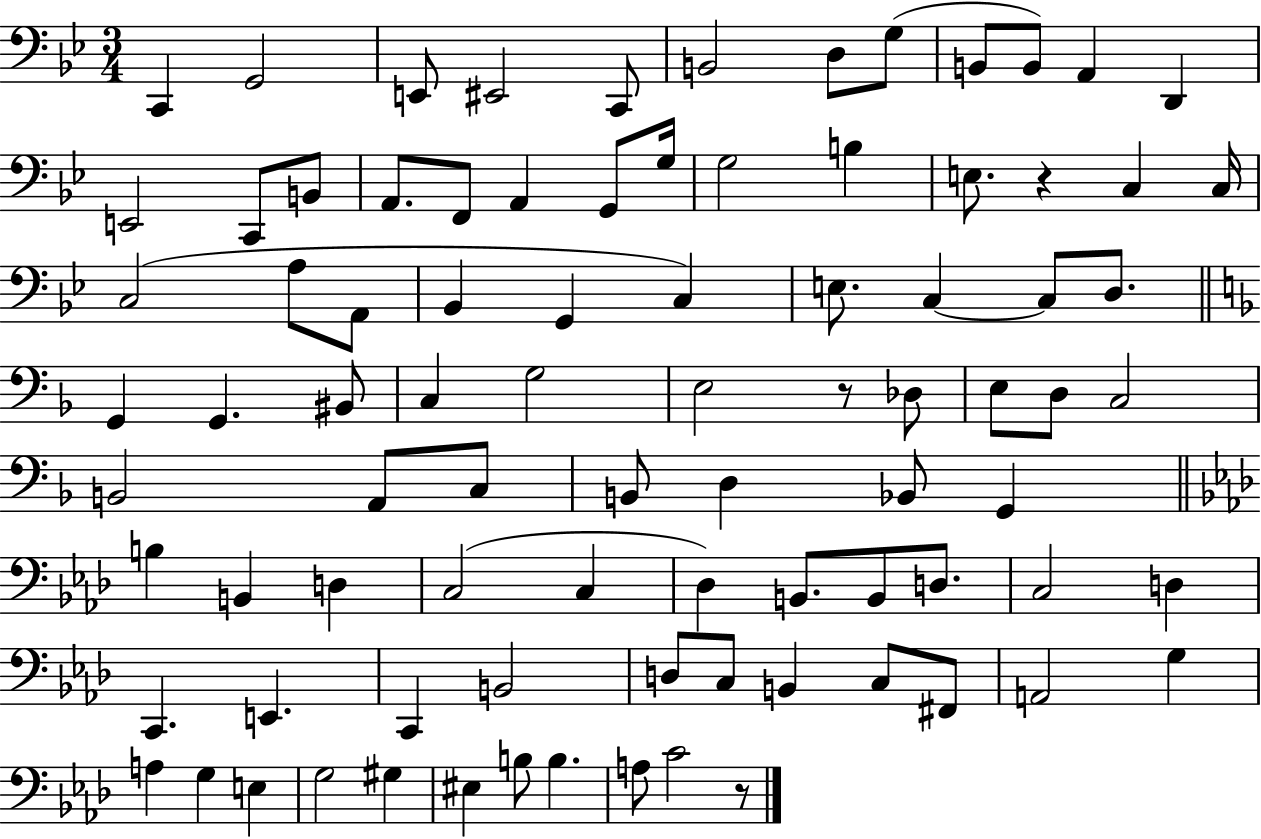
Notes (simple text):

C2/q G2/h E2/e E#2/h C2/e B2/h D3/e G3/e B2/e B2/e A2/q D2/q E2/h C2/e B2/e A2/e. F2/e A2/q G2/e G3/s G3/h B3/q E3/e. R/q C3/q C3/s C3/h A3/e A2/e Bb2/q G2/q C3/q E3/e. C3/q C3/e D3/e. G2/q G2/q. B#2/e C3/q G3/h E3/h R/e Db3/e E3/e D3/e C3/h B2/h A2/e C3/e B2/e D3/q Bb2/e G2/q B3/q B2/q D3/q C3/h C3/q Db3/q B2/e. B2/e D3/e. C3/h D3/q C2/q. E2/q. C2/q B2/h D3/e C3/e B2/q C3/e F#2/e A2/h G3/q A3/q G3/q E3/q G3/h G#3/q E#3/q B3/e B3/q. A3/e C4/h R/e